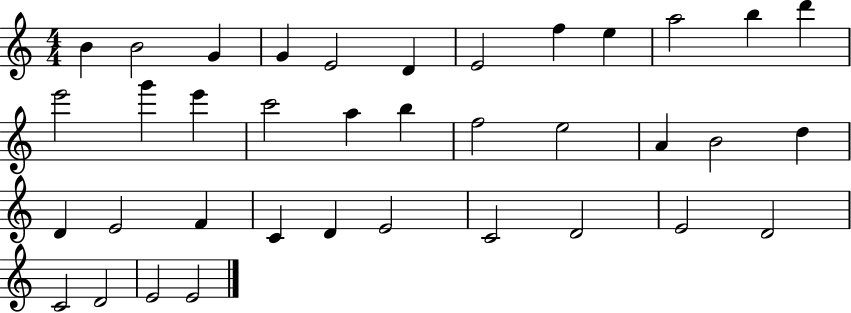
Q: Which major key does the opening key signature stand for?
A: C major